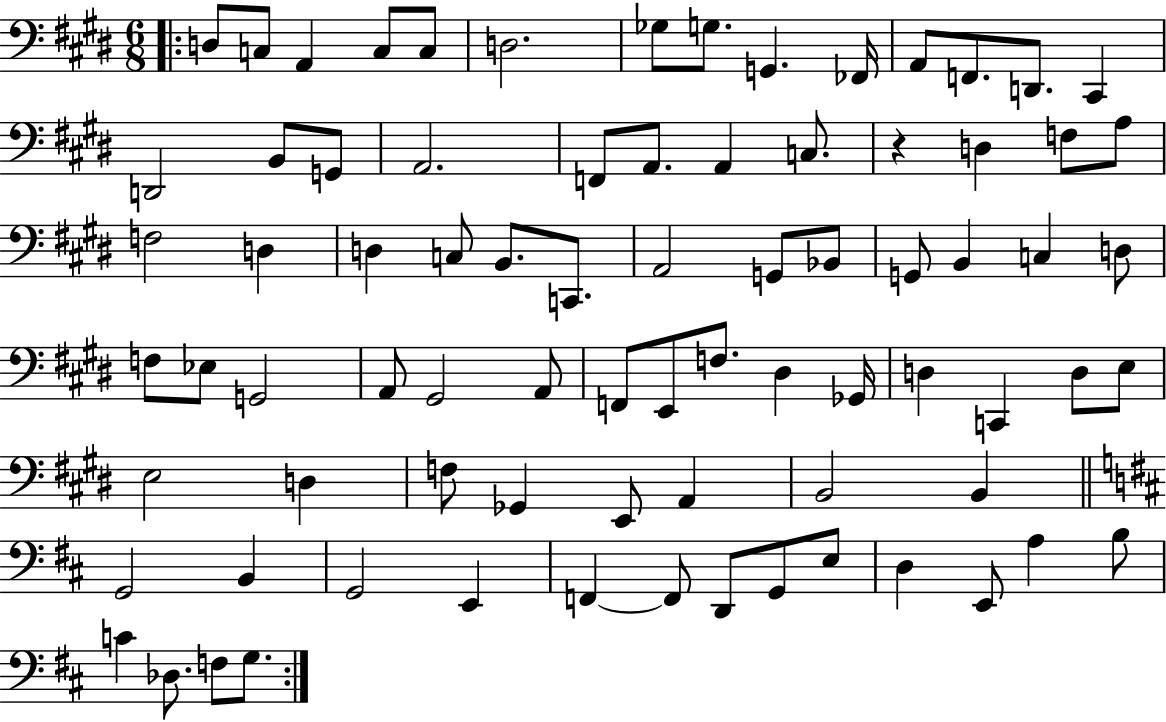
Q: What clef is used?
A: bass